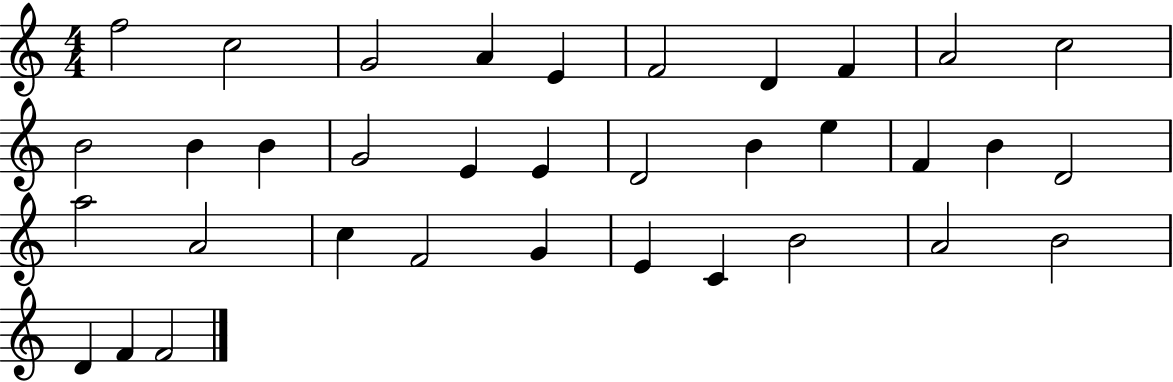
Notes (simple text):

F5/h C5/h G4/h A4/q E4/q F4/h D4/q F4/q A4/h C5/h B4/h B4/q B4/q G4/h E4/q E4/q D4/h B4/q E5/q F4/q B4/q D4/h A5/h A4/h C5/q F4/h G4/q E4/q C4/q B4/h A4/h B4/h D4/q F4/q F4/h